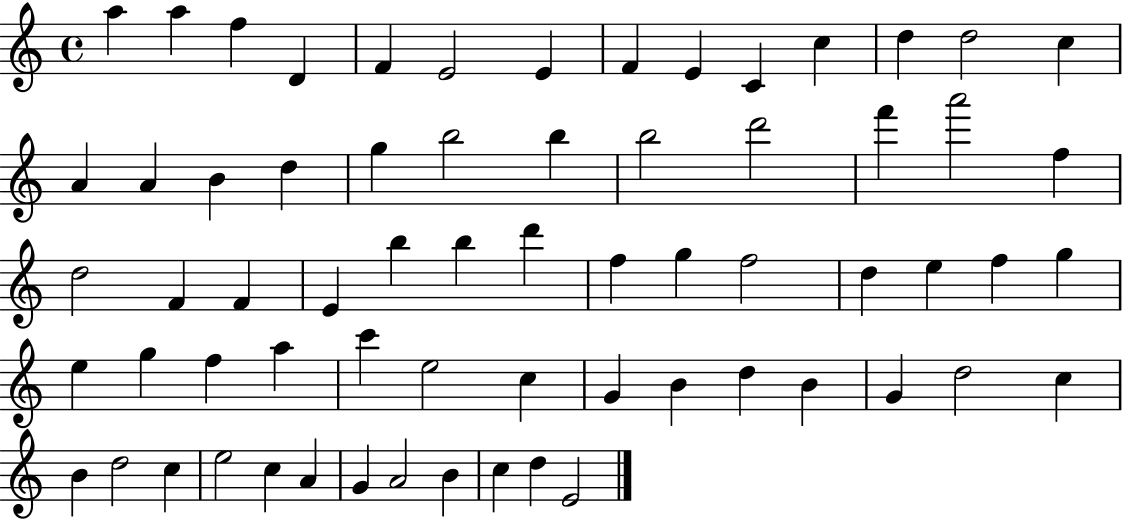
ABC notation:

X:1
T:
M:C
L:1/8
K:C
a2 a2 f2 D2 | F2 E4 E2 | F2 E2 C2 c2 | d2 d4 c2 |
A2 A2 B2 d2 | g2 b4 b2 | b4 d'4 | f'2 a'4 f2 |
d4 F2 F2 | E2 b2 b2 d'2 | f2 g2 f4 | d2 e2 f2 g2 |
e2 g2 f2 a2 | c'2 e4 c2 | G2 B2 d2 B2 | G2 d4 c2 |
B2 d4 c2 | e4 c2 A2 | G2 A4 B2 | c2 d2 E4 |]